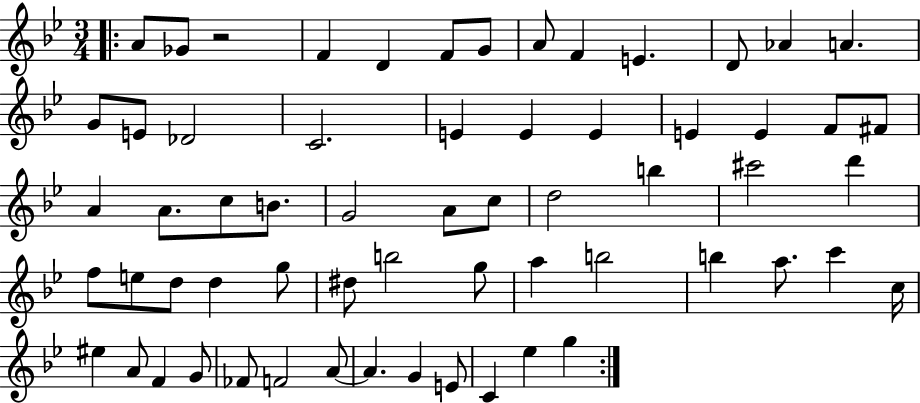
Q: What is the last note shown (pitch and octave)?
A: G5